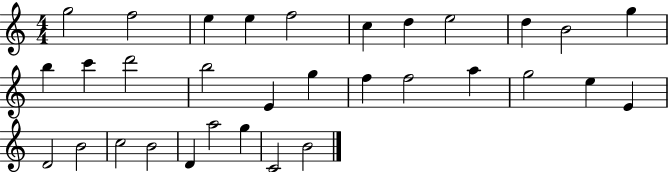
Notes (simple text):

G5/h F5/h E5/q E5/q F5/h C5/q D5/q E5/h D5/q B4/h G5/q B5/q C6/q D6/h B5/h E4/q G5/q F5/q F5/h A5/q G5/h E5/q E4/q D4/h B4/h C5/h B4/h D4/q A5/h G5/q C4/h B4/h